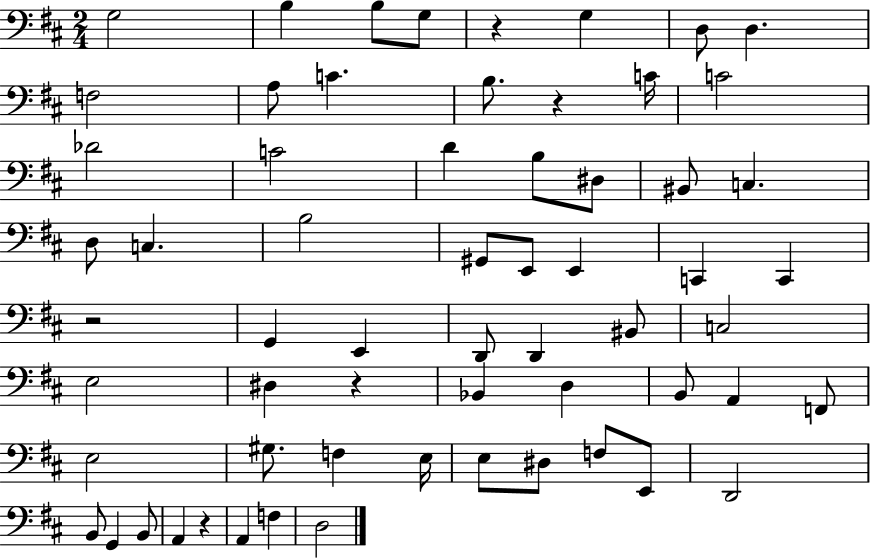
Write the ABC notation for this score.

X:1
T:
M:2/4
L:1/8
K:D clef=bass
G,4 | B,2 B, G, | z2 G,2 | D, D,3 |
=F,4 | A, =C3 | B,3/2 z2 =C/2 | =C4 |
_D4 | =C4 | D2 B, ^D, | ^B,, =C,3 |
D, =C,3 | B,4 | ^G,, E,, E,,2 | =C,,2 =C,,2 |
z4 | G,,2 E,,2 | D,, D,,2 ^B,, | =C,4 |
E,4 | ^D,2 z2 | _B,,2 D,2 | B,, A,,2 =F,, |
E,4 | ^G,3/2 =F,2 E,/2 | E, ^D, =F, E,, | D,,4 |
B,, G,,2 B,, | A,,2 z2 | A,,2 =F,2 | D,4 |]